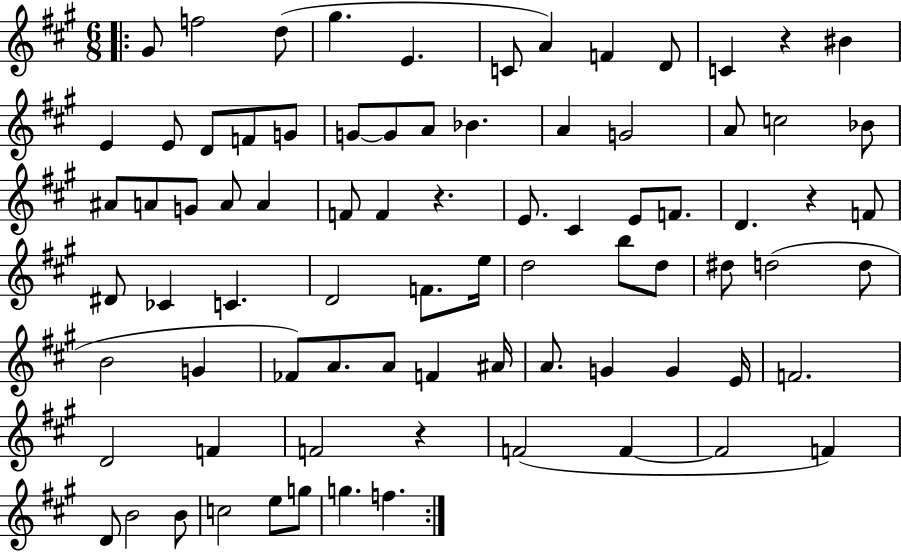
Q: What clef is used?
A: treble